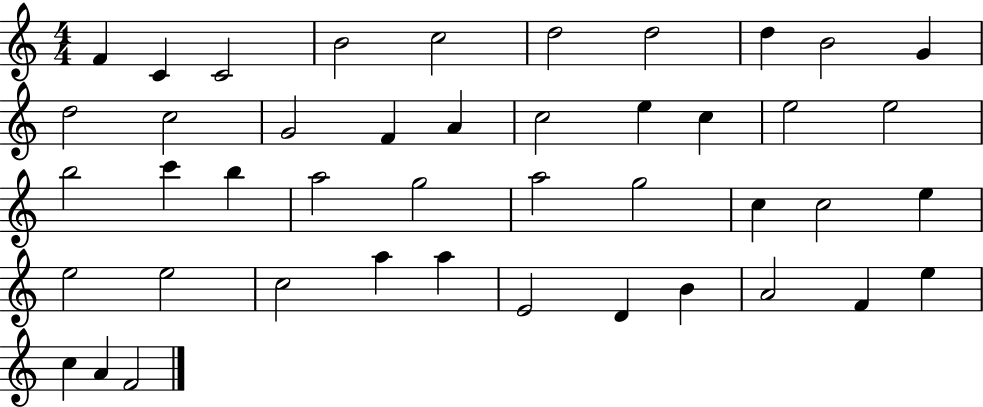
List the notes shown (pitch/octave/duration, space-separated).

F4/q C4/q C4/h B4/h C5/h D5/h D5/h D5/q B4/h G4/q D5/h C5/h G4/h F4/q A4/q C5/h E5/q C5/q E5/h E5/h B5/h C6/q B5/q A5/h G5/h A5/h G5/h C5/q C5/h E5/q E5/h E5/h C5/h A5/q A5/q E4/h D4/q B4/q A4/h F4/q E5/q C5/q A4/q F4/h